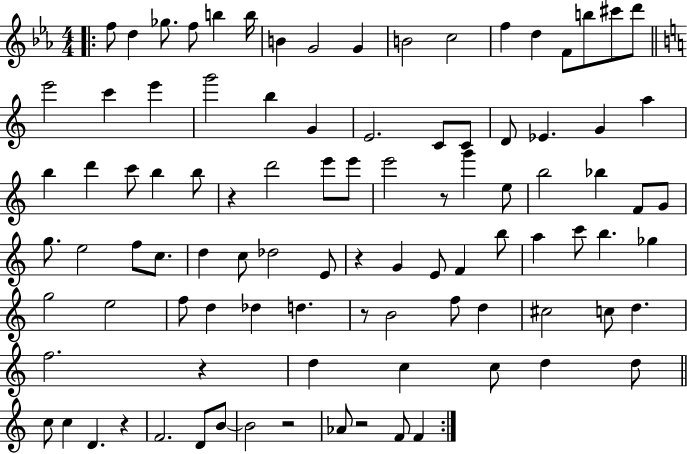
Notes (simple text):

F5/e D5/q Gb5/e. F5/e B5/q B5/s B4/q G4/h G4/q B4/h C5/h F5/q D5/q F4/e B5/e C#6/e D6/e E6/h C6/q E6/q G6/h B5/q G4/q E4/h. C4/e C4/e D4/e Eb4/q. G4/q A5/q B5/q D6/q C6/e B5/q B5/e R/q D6/h E6/e E6/e E6/h R/e G6/q E5/e B5/h Bb5/q F4/e G4/e G5/e. E5/h F5/e C5/e. D5/q C5/e Db5/h E4/e R/q G4/q E4/e F4/q B5/e A5/q C6/e B5/q. Gb5/q G5/h E5/h F5/e D5/q Db5/q D5/q. R/e B4/h F5/e D5/q C#5/h C5/e D5/q. F5/h. R/q D5/q C5/q C5/e D5/q D5/e C5/e C5/q D4/q. R/q F4/h. D4/e B4/e B4/h R/h Ab4/e R/h F4/e F4/q